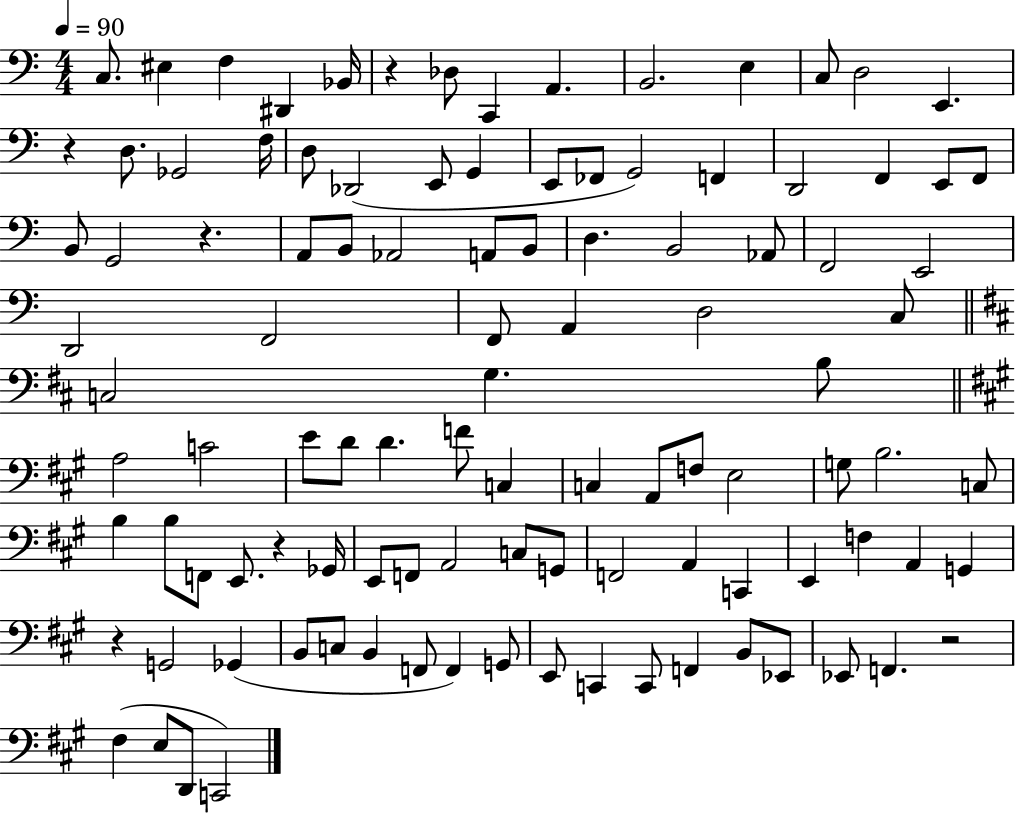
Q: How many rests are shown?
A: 6